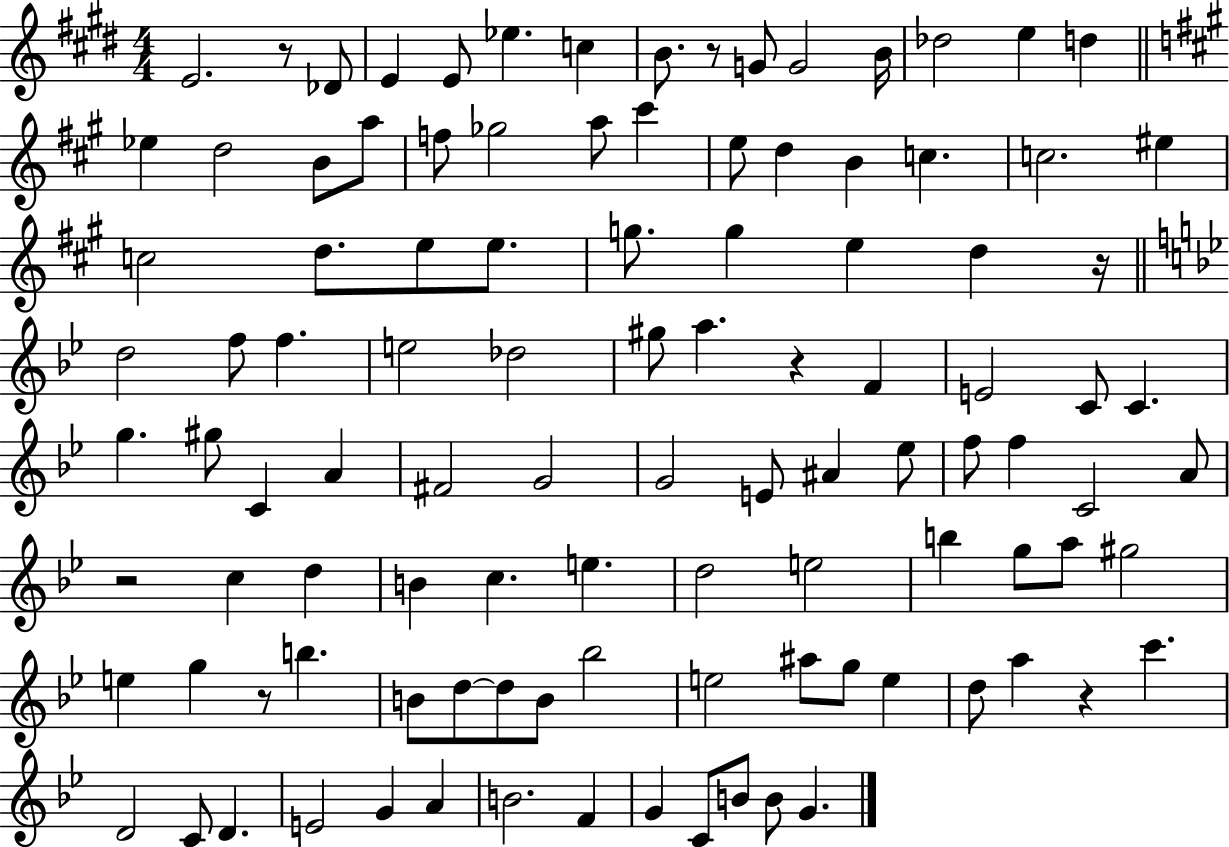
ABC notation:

X:1
T:
M:4/4
L:1/8
K:E
E6 z _D | E2 E _e3 =c2 | B3/2 z =G =G4 B/2 | _d4 e2 =d2 ||
K:A
_e2 d4 B a | =f _g4 a c'2 | e d2 B2 =c3 | =c6 ^e2 |
=c4 d3/2 e e3/2 | =g3/2 =g2 e2 d2 z/2 ||
K:Gm
d4 f f3 | =e4 _d4 | ^g a3 z2 F2 | =E4 C C3 |
g3 ^g C2 A2 | ^F4 G4 | G4 =E ^A2 _e | f f2 C4 A |
z4 c2 d2 | =B2 c3 =e3 | d4 =e4 | =b2 g a ^g4 |
=e2 g2 z =b3 | =B d- d =B _b4 | =e4 ^a g =e2 | d a2 z2 c'3 |
D4 C D3 | =E4 G2 A2 | =B6 F2 | G2 C =B =B G3 |]